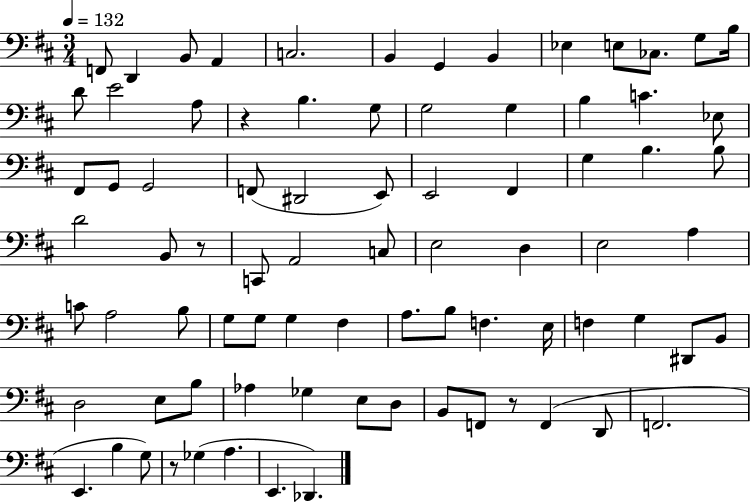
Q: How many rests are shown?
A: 4